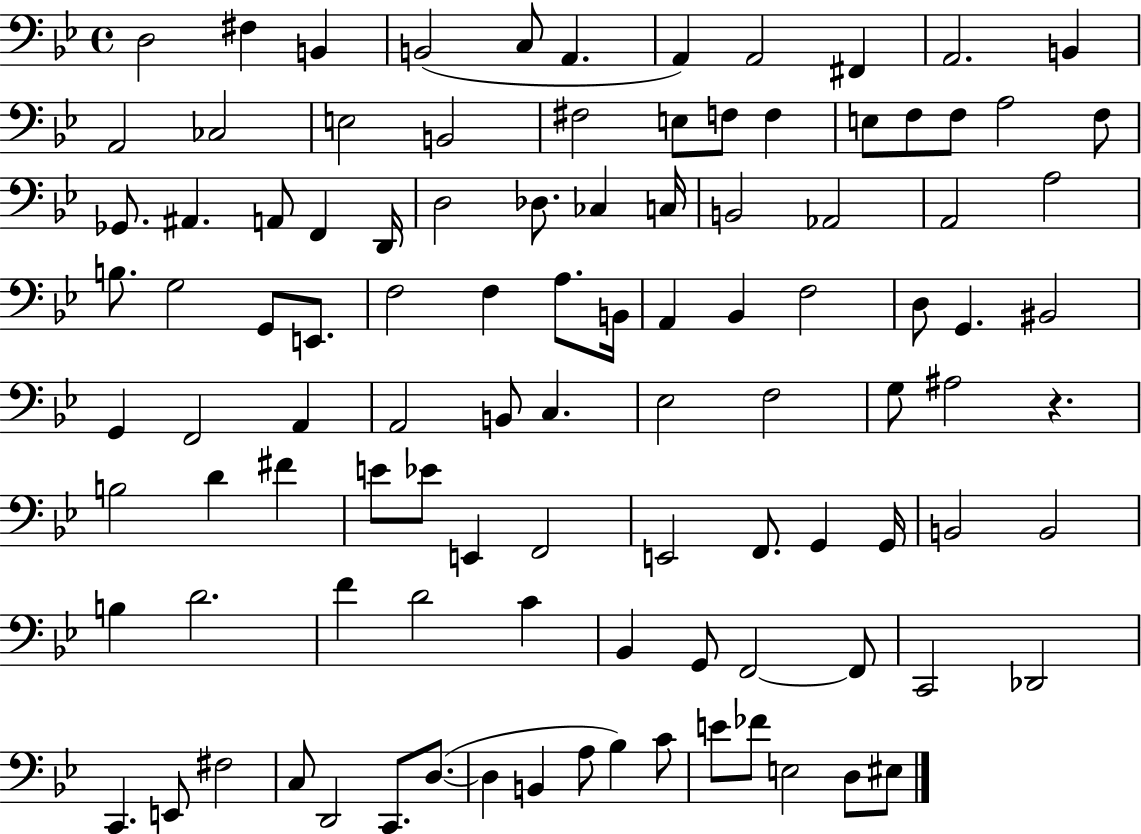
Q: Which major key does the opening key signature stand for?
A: Bb major